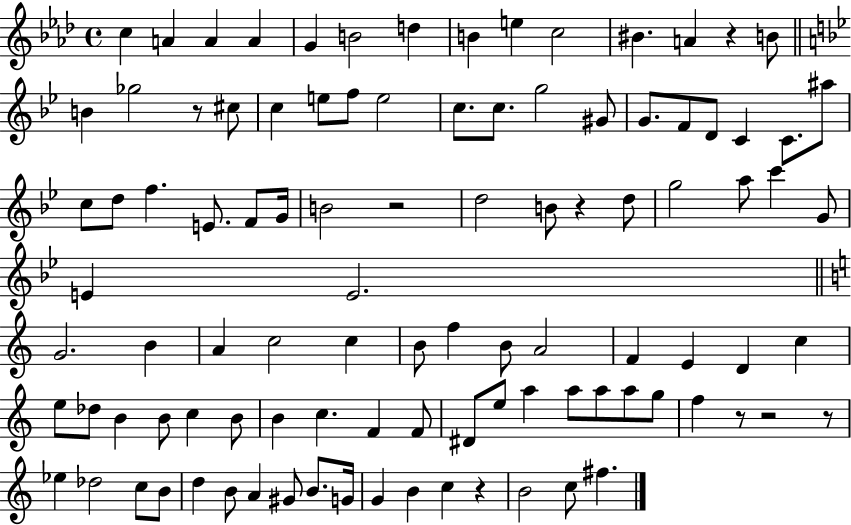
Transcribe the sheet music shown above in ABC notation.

X:1
T:
M:C
L:1/8
K:Ab
c2 =A2 =A2 =A2 | G2 =B4 =d2 | =B2 =e2 c4 | ^B3 =A2 z2 =B ||
K:Gm
=B2 _g4 z ^c | c2 =e f =e4 | c3/2 c3/2 g4 ^G | G3/2 F D C2 C3/2 ^a |
c d f3 =E3/2 F G/2 | =B4 z4 | d4 =B z2 d | g4 a c'2 G |
=E2 =E6 ||
K:Am
G6 B2 | A2 c4 c2 | B f2 B A4 | F2 E2 D2 c2 |
e _d B2 B c2 B | B2 c3 F2 F | ^D e a2 a a a g | f2 z z4 z |
_e2 _d4 c B | d2 B A2 ^G B3/2 =G/2 | G2 B2 c2 z2 | B4 c ^f3 |]